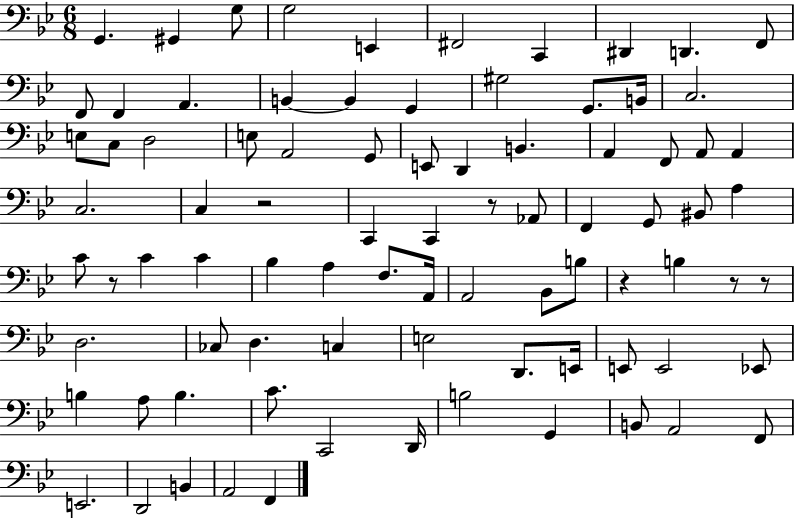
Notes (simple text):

G2/q. G#2/q G3/e G3/h E2/q F#2/h C2/q D#2/q D2/q. F2/e F2/e F2/q A2/q. B2/q B2/q G2/q G#3/h G2/e. B2/s C3/h. E3/e C3/e D3/h E3/e A2/h G2/e E2/e D2/q B2/q. A2/q F2/e A2/e A2/q C3/h. C3/q R/h C2/q C2/q R/e Ab2/e F2/q G2/e B#2/e A3/q C4/e R/e C4/q C4/q Bb3/q A3/q F3/e. A2/s A2/h Bb2/e B3/e R/q B3/q R/e R/e D3/h. Cb3/e D3/q. C3/q E3/h D2/e. E2/s E2/e E2/h Eb2/e B3/q A3/e B3/q. C4/e. C2/h D2/s B3/h G2/q B2/e A2/h F2/e E2/h. D2/h B2/q A2/h F2/q